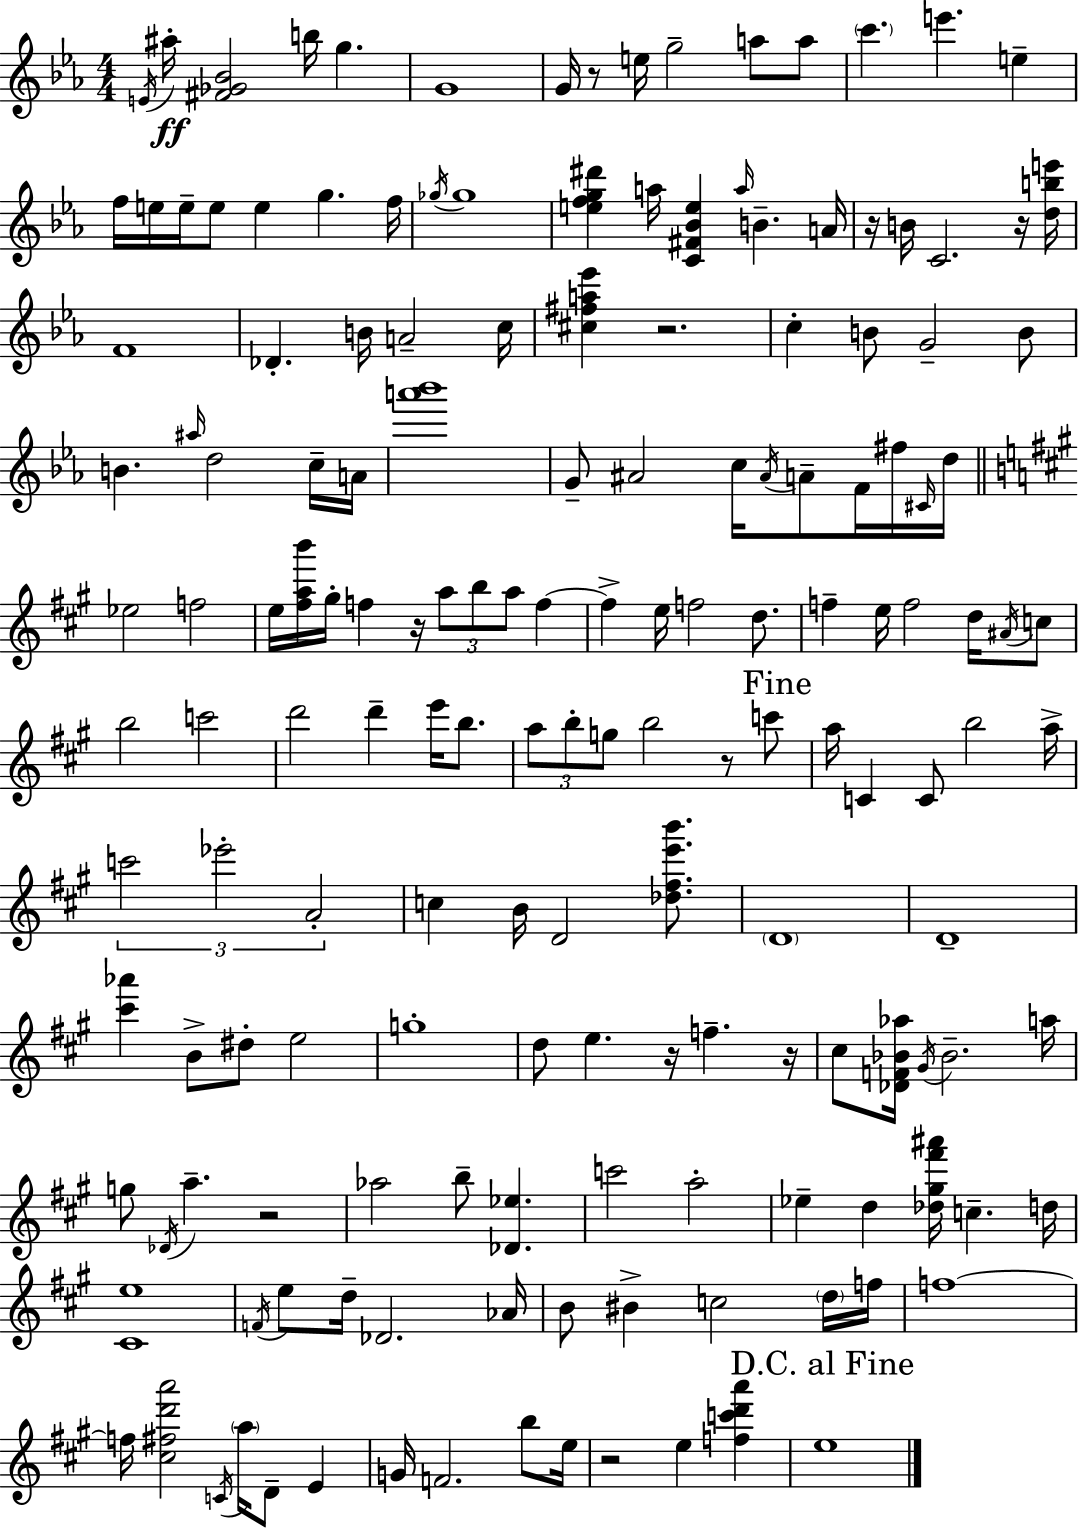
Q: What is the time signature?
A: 4/4